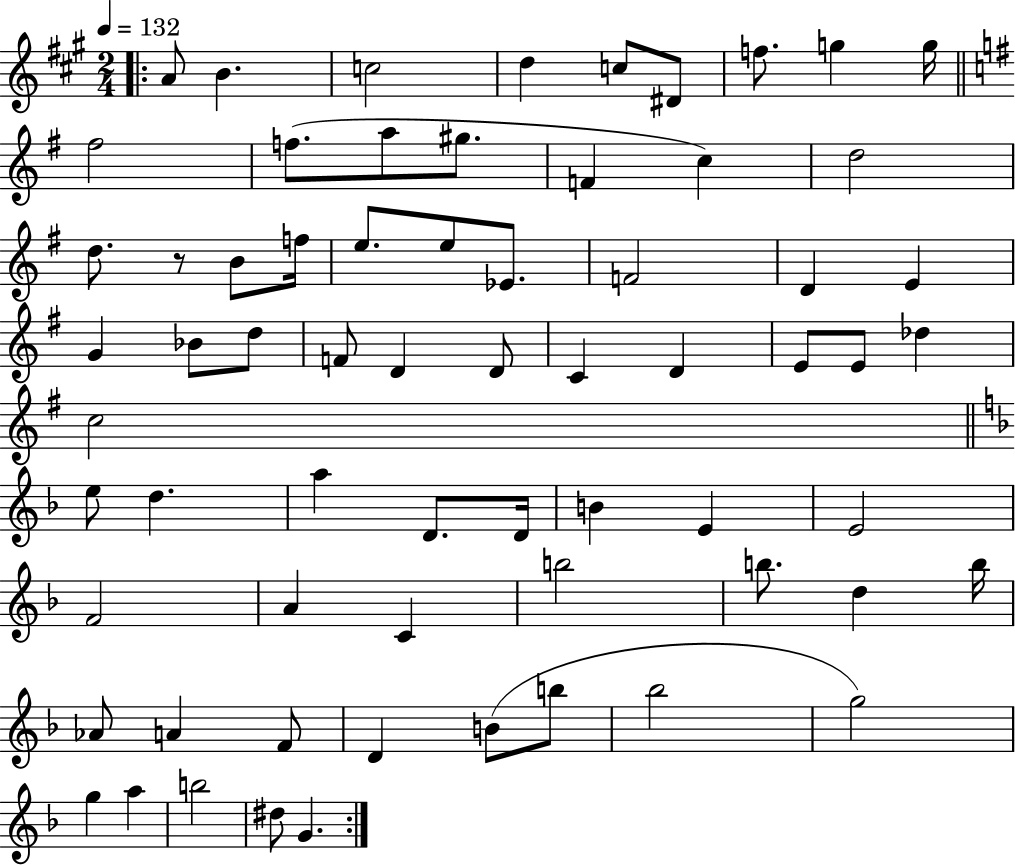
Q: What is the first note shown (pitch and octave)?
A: A4